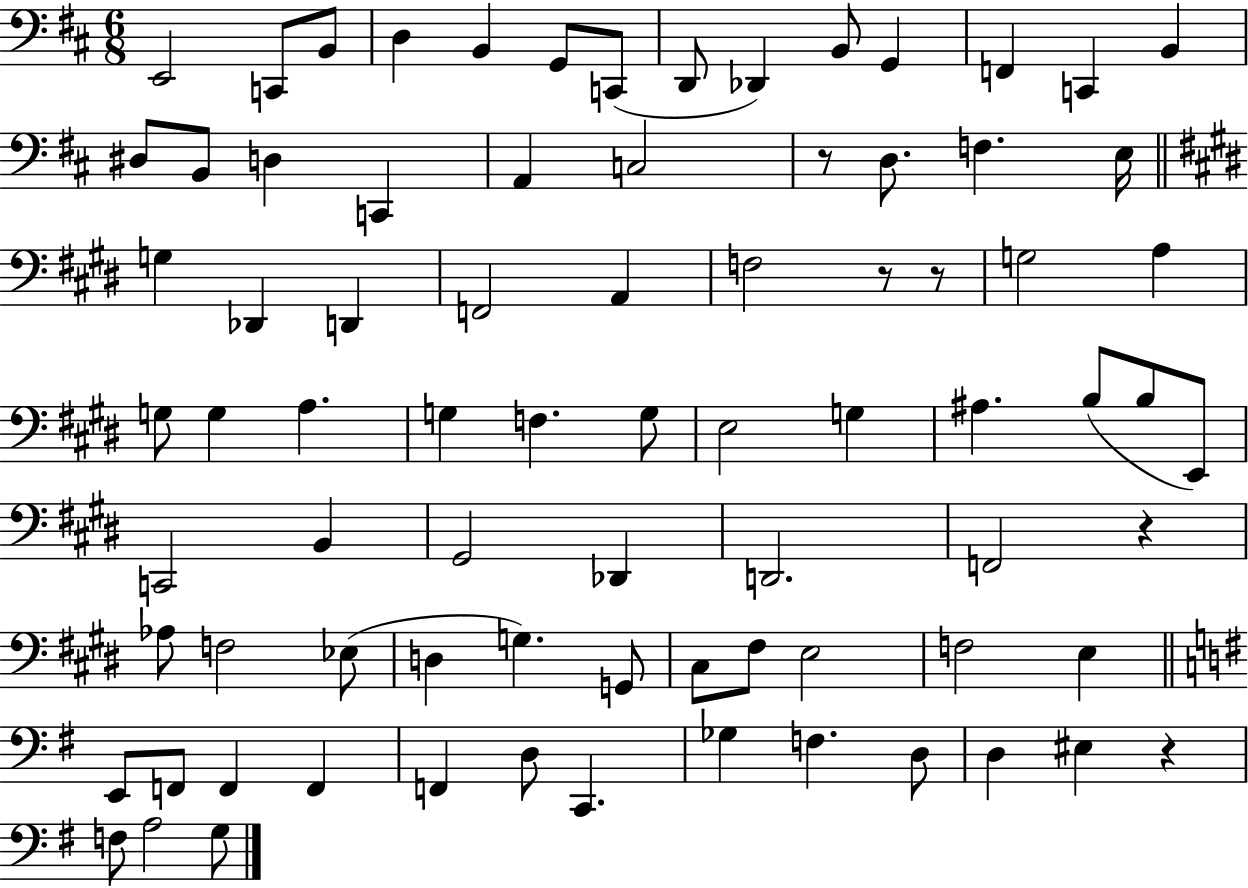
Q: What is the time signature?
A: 6/8